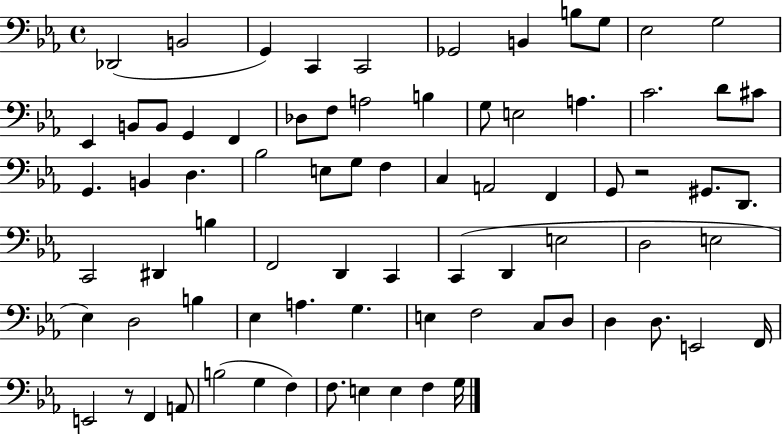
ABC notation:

X:1
T:
M:C
L:1/8
K:Eb clef=bass
(_D,,4 =B,,4 | G,,2) C,,2 C,,4 | _G,,4 =B,,2 =B, =G, | E,4 G,4 |
E,,2 =B,, =B,, G,,2 F,,2 | _D, F, =A,4 =B,2 | G, =E,4 =A,3 | C6 D ^C |
G,,3 =B,,2 D,3 | B,4 =E, G, F,2 | C,2 =A,,4 F,,2 | G,, z4 ^G,,3/2 D,,3/2 |
C,,4 ^D,,2 =B,2 | F,,4 D,,2 C,,2 | (C,,2 D,,2 =E,4 | D,4 =E,4 |
E,2) D,4 =B,2 | E,2 =A,3 G,3 | =E,2 F,4 C, D, | D,2 D,3/2 =E,,4 F,,/2 |
=E,,4 z F,,2 =A,, | (=B,4 G,2 F,2) | F,3/2 =E,2 =E,2 F,2 G,/2 |]